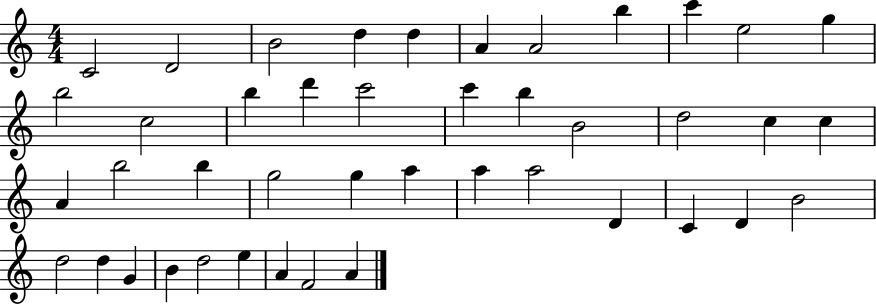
X:1
T:
M:4/4
L:1/8
K:C
C4 D4 | B4 d2 d2 | A2 A4 b2 | c'2 e4 g2 |
b4 c4 | b2 d'2 c'4 | c'2 b2 B4 | d4 c2 c2 |
A2 b4 b2 | g4 g2 a2 | a2 a4 D2 | C2 D2 B4 |
d4 d2 G2 | B2 d4 e2 | A2 F4 A2 |]